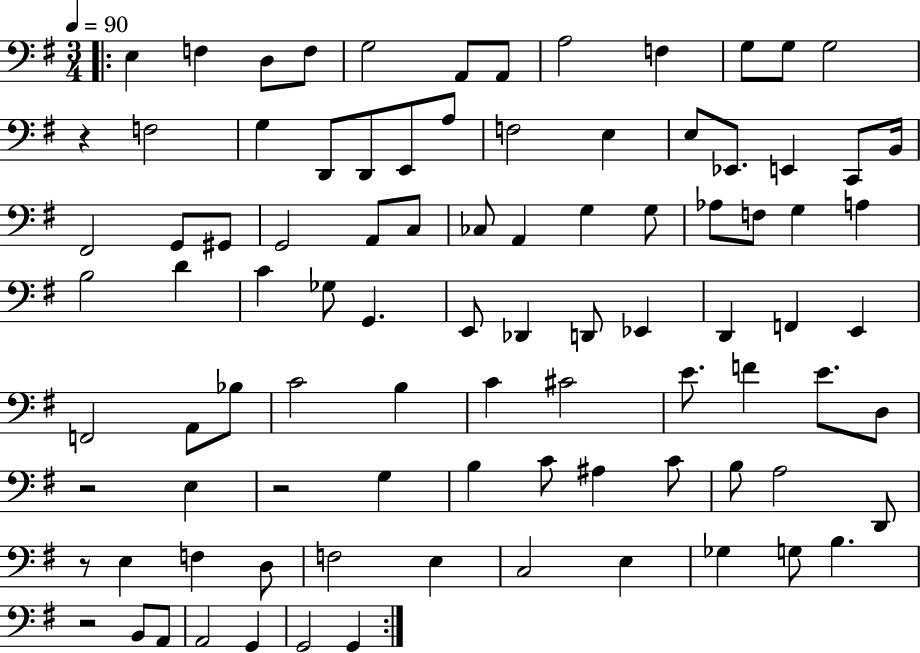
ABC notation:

X:1
T:
M:3/4
L:1/8
Q:1/4=90
K:G clef=bass
|: E,2 =F,2 D, =F, | G,4 A,, A,, | A,4 =F,2 | G, G, G,4 |
z2 =F,4 | G,2 D,, D,, E,, A, | =F,4 E,2 | E, _E,,3/2 =E,,2 C,, B,,/2 |
F,,4 G,, ^G,, | G,,4 A,, C, | _C, A,,2 G,2 G, | _A, =F, G,2 =A,2 |
B,4 D2 | C2 _G, =G,,3 | E,, _D,,2 =D,, _E,,2 | D,,2 =F,,2 E,,2 |
=F,,4 A,, _B, | C4 B,2 | C2 ^C4 | E3/2 =F2 E3/2 D, |
z4 E,2 | z4 G,2 | B,2 C ^A,2 C | B, A,4 D,, |
z E,2 =F,2 D, | =F,4 E,2 | C,4 E,2 | _G,2 =G, B,3 |
z4 B,, A,, | A,,4 G,,2 | G,,4 G,,2 :|